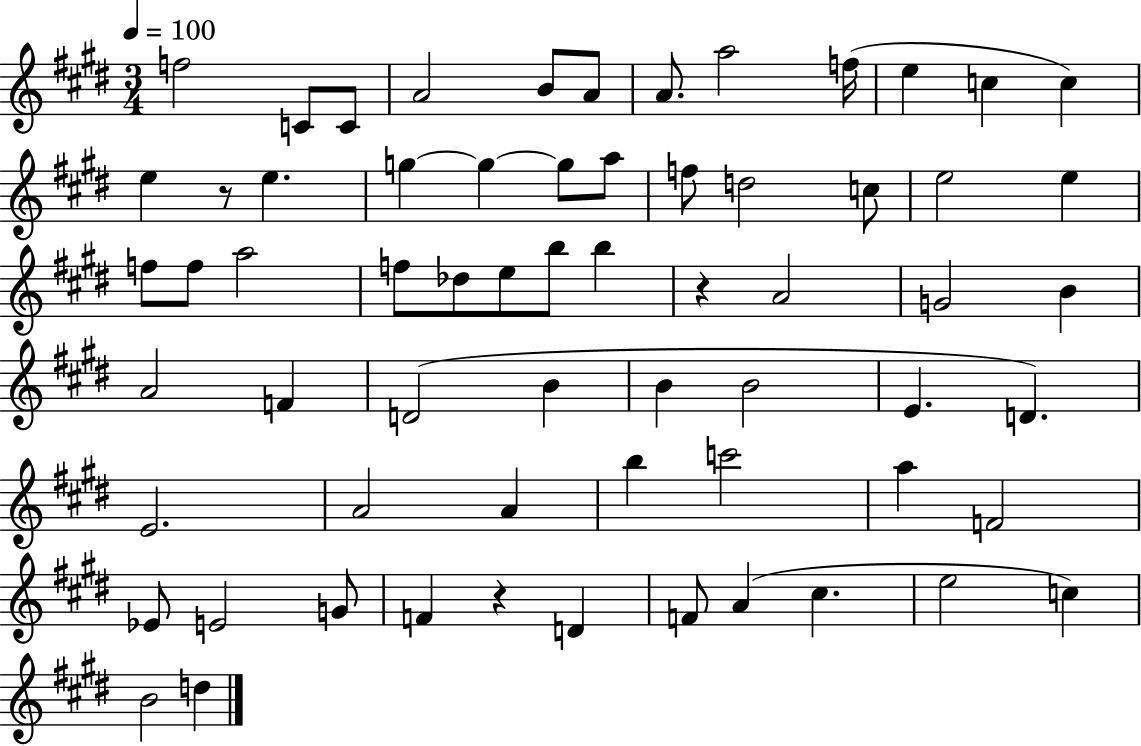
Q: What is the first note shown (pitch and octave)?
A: F5